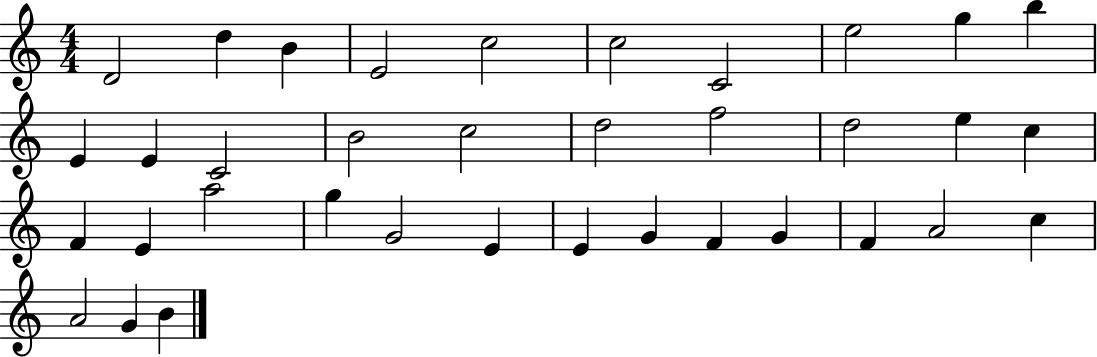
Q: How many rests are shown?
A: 0